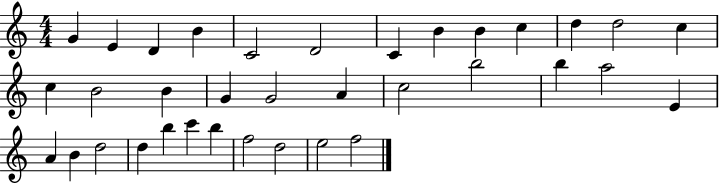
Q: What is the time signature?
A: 4/4